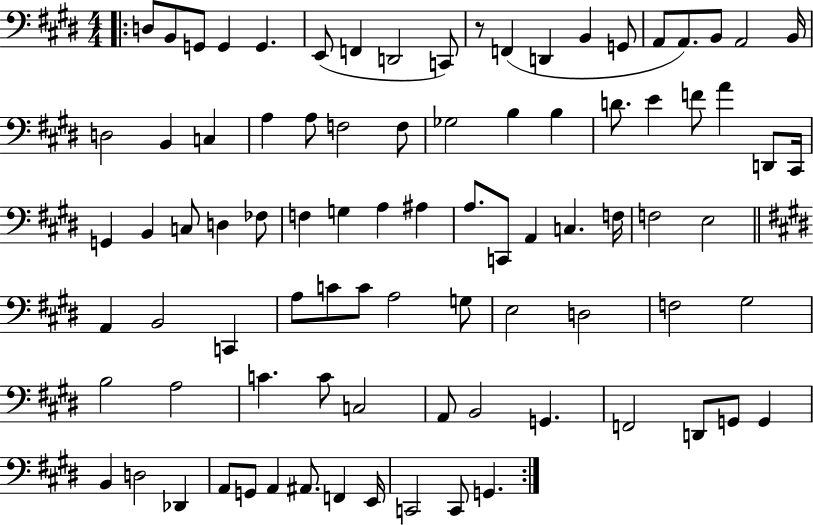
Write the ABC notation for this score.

X:1
T:
M:4/4
L:1/8
K:E clef=bass
|: =D, B,, =G,, =G,,2 =G,,3 | (E,, =F,,2 =D,,4 =C,,) | z (=F,,2 =D,,2 B,,2 =G,, | A,, A,,3/2) B,, A,,4 B,,/2 |
=D,4 B,,2 =C,2 | A,2 A, =F,4 =F, | _G,4 B,2 B,2 | =D3/2 E2 =F A2 =D,, C,,/2 |
=G,,2 B,,2 =C, =D,2 _F, | =F,2 =G,2 A,2 ^A,2 | A,3/2 =C,, A,,2 =C,3 =F,/2 | =F,4 E,4 ||
K:E clef=bass
A,,2 B,,4 =C,,2 | A, =C =C A,4 =G, | E,4 =D,4 | =F,4 G,4 |
B,4 A,4 | =C3 =C =C,4 | A,, B,,4 =G,,3 | =F,,4 =D,, =G,, =G,,2 |
B,,2 =D,4 _D,,2 | A,, =G,, A,,2 ^A,,3/2 =F,,2 E,,/2 | =C,,4 =C,, =G,,3 :|